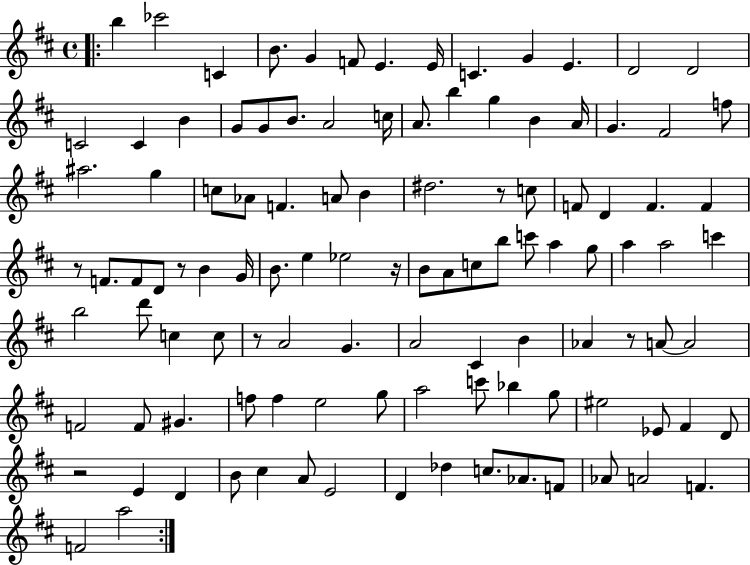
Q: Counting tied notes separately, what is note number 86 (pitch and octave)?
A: F#4